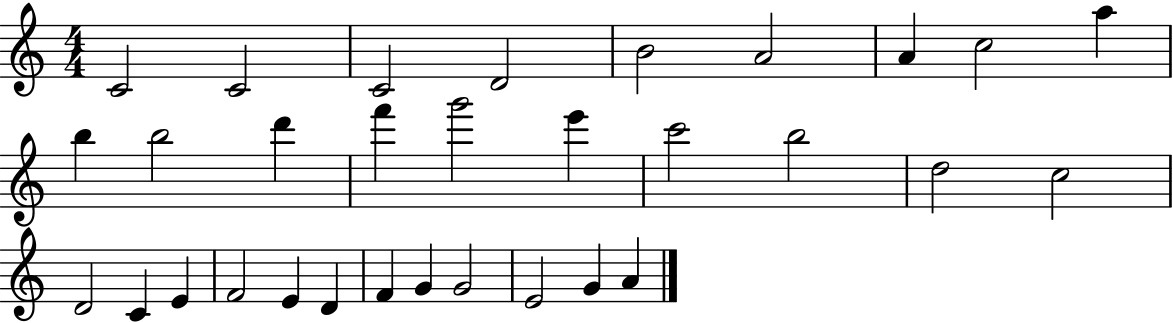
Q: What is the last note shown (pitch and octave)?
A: A4